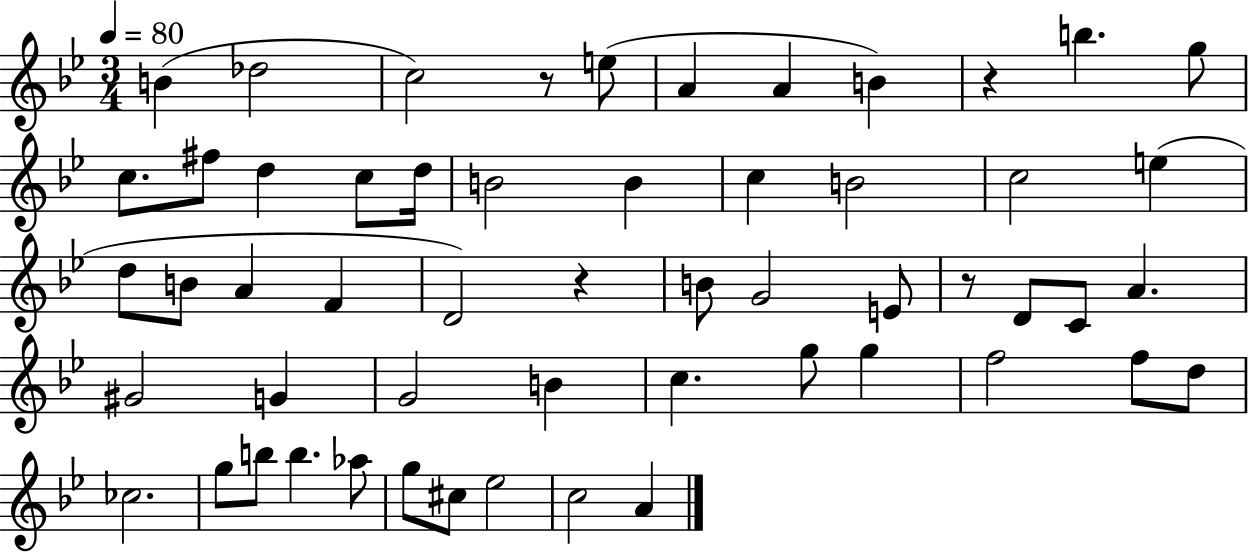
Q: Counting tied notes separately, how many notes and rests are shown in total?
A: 55